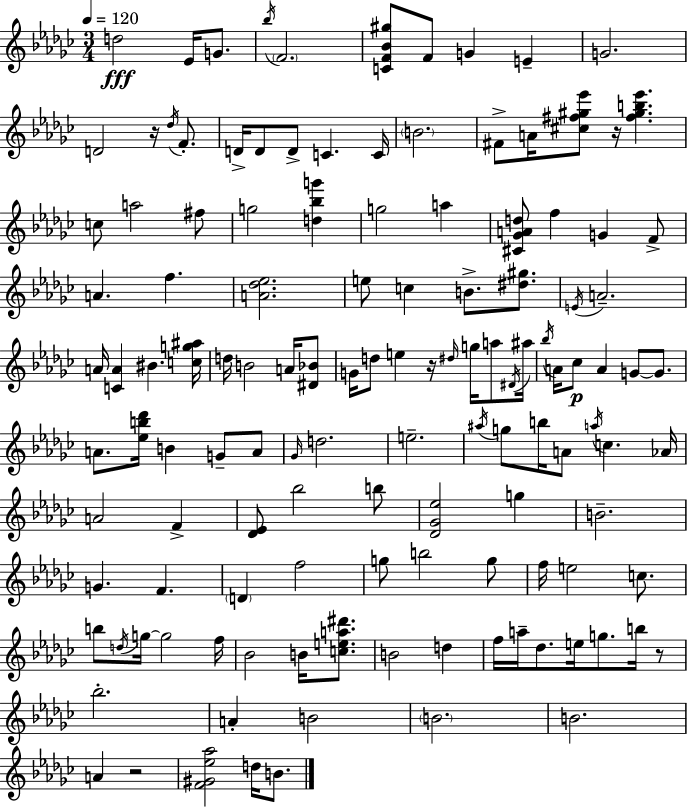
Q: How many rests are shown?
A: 5